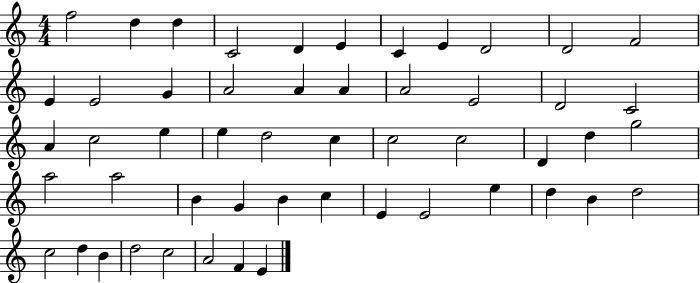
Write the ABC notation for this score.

X:1
T:
M:4/4
L:1/8
K:C
f4 d2 d2 | C4 D2 E2 | C2 E2 D4 | D4 F4 |
E2 E4 G2 | A4 A2 A2 | A4 E4 | D4 C4 |
A2 c4 e2 | e2 d4 c2 | c4 c4 | D2 d2 g4 |
a4 a4 | B2 G2 B2 c2 | E2 E4 e2 | d2 B2 d4 |
c4 d2 B2 | d4 c4 | A4 F2 E2 |]